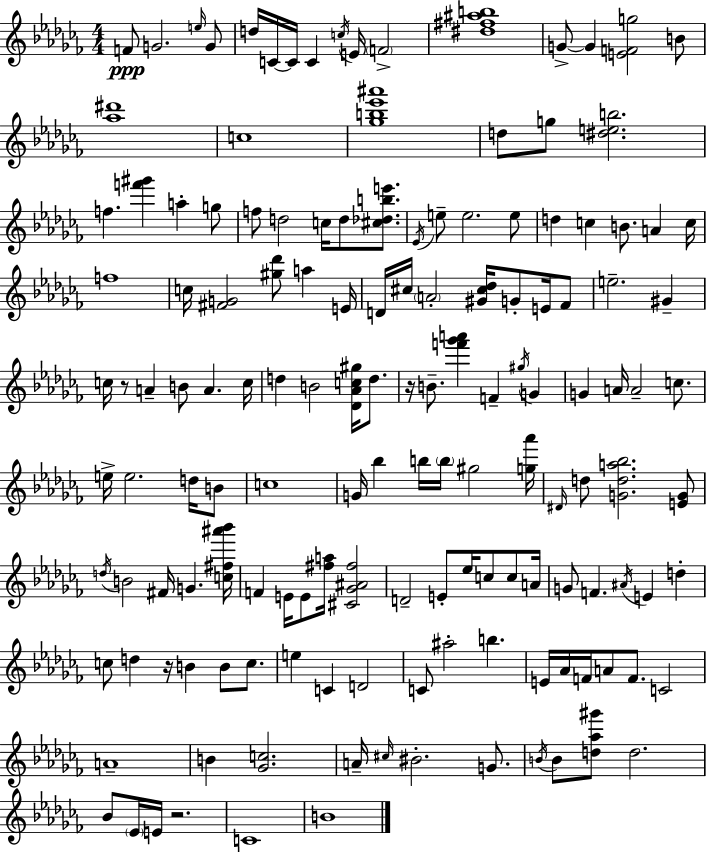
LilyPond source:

{
  \clef treble
  \numericTimeSignature
  \time 4/4
  \key aes \minor
  f'8\ppp g'2. \grace { e''16 } g'8 | d''16 c'16~ c'16 c'4 \acciaccatura { c''16 } e'16 \parenthesize f'2-> | <dis'' fis'' ais'' b''>1 | g'8->~ g'4 <e' f' g''>2 b'8 | \break <aes'' dis'''>1 | c''1 | <ges'' b'' ees''' ais'''>1 | d''8 g''8 <dis'' e'' b''>2. | \break f''4. <f''' gis'''>4 a''4-. g''8 | f''8 d''2 c''16 d''8 <cis'' des'' b'' e'''>8. | \acciaccatura { ees'16 } e''8-- e''2. e''8 | d''4 c''4 b'8. a'4 c''16 | \break f''1 | c''16 <fis' g'>2 <gis'' des'''>8 a''4 e'16 | d'16 cis''16 \parenthesize a'2-. <gis' cis'' des''>16 g'8-. e'16 fes'8 | e''2.-- gis'4-- | \break c''16 r8 a'4-- b'8 a'4. c''16 | d''4 b'2 <des' aes' c'' gis''>16 d''8. | r16 b'8.-- <f''' ges''' a'''>4 f'4-- \acciaccatura { gis''16 } g'4 | g'4 a'16 a'2-- c''8. | \break e''16-> e''2. d''16 b'8 | c''1 | g'16 bes''4 b''16 \parenthesize b''16 gis''2 <g'' aes'''>16 | \grace { dis'16 } d''8 <g' d'' a'' bes''>2. <e' g'>8 | \break \acciaccatura { d''16 } b'2 fis'16 g'4. <c'' fis'' ais''' bes'''>16 | f'4 e'16 e'8 <fis'' a''>16 <cis' ges' ais' fis''>2 | d'2-- e'8-. ees''16 c''8 c''8 a'16 | g'8 f'4. \acciaccatura { ais'16 } e'4 d''4-. | \break c''8 d''4 r16 b'4 b'8 c''8. | e''4 c'4 d'2 | c'8 ais''2-. b''4. | e'16 aes'16 f'16 a'8 f'8. c'2 | \break a'1-- | b'4 <ges' c''>2. | a'16-- \grace { cis''16 } bis'2.-. g'8. | \acciaccatura { b'16 } b'8 <d'' aes'' gis'''>8 d''2. | \break bes'8 \parenthesize ees'16 e'16 r2. | c'1 | b'1 | \bar "|."
}